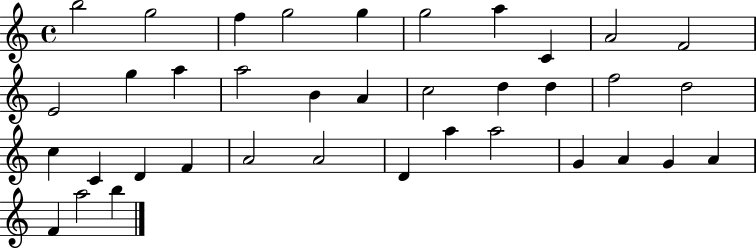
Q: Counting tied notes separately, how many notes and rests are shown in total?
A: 37